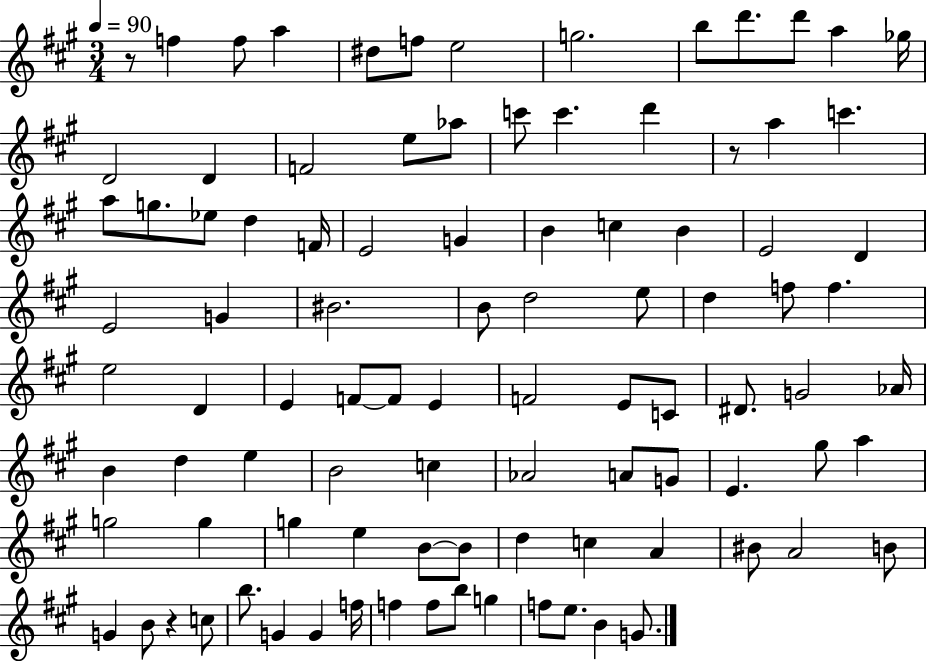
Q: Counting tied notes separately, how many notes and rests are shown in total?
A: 96